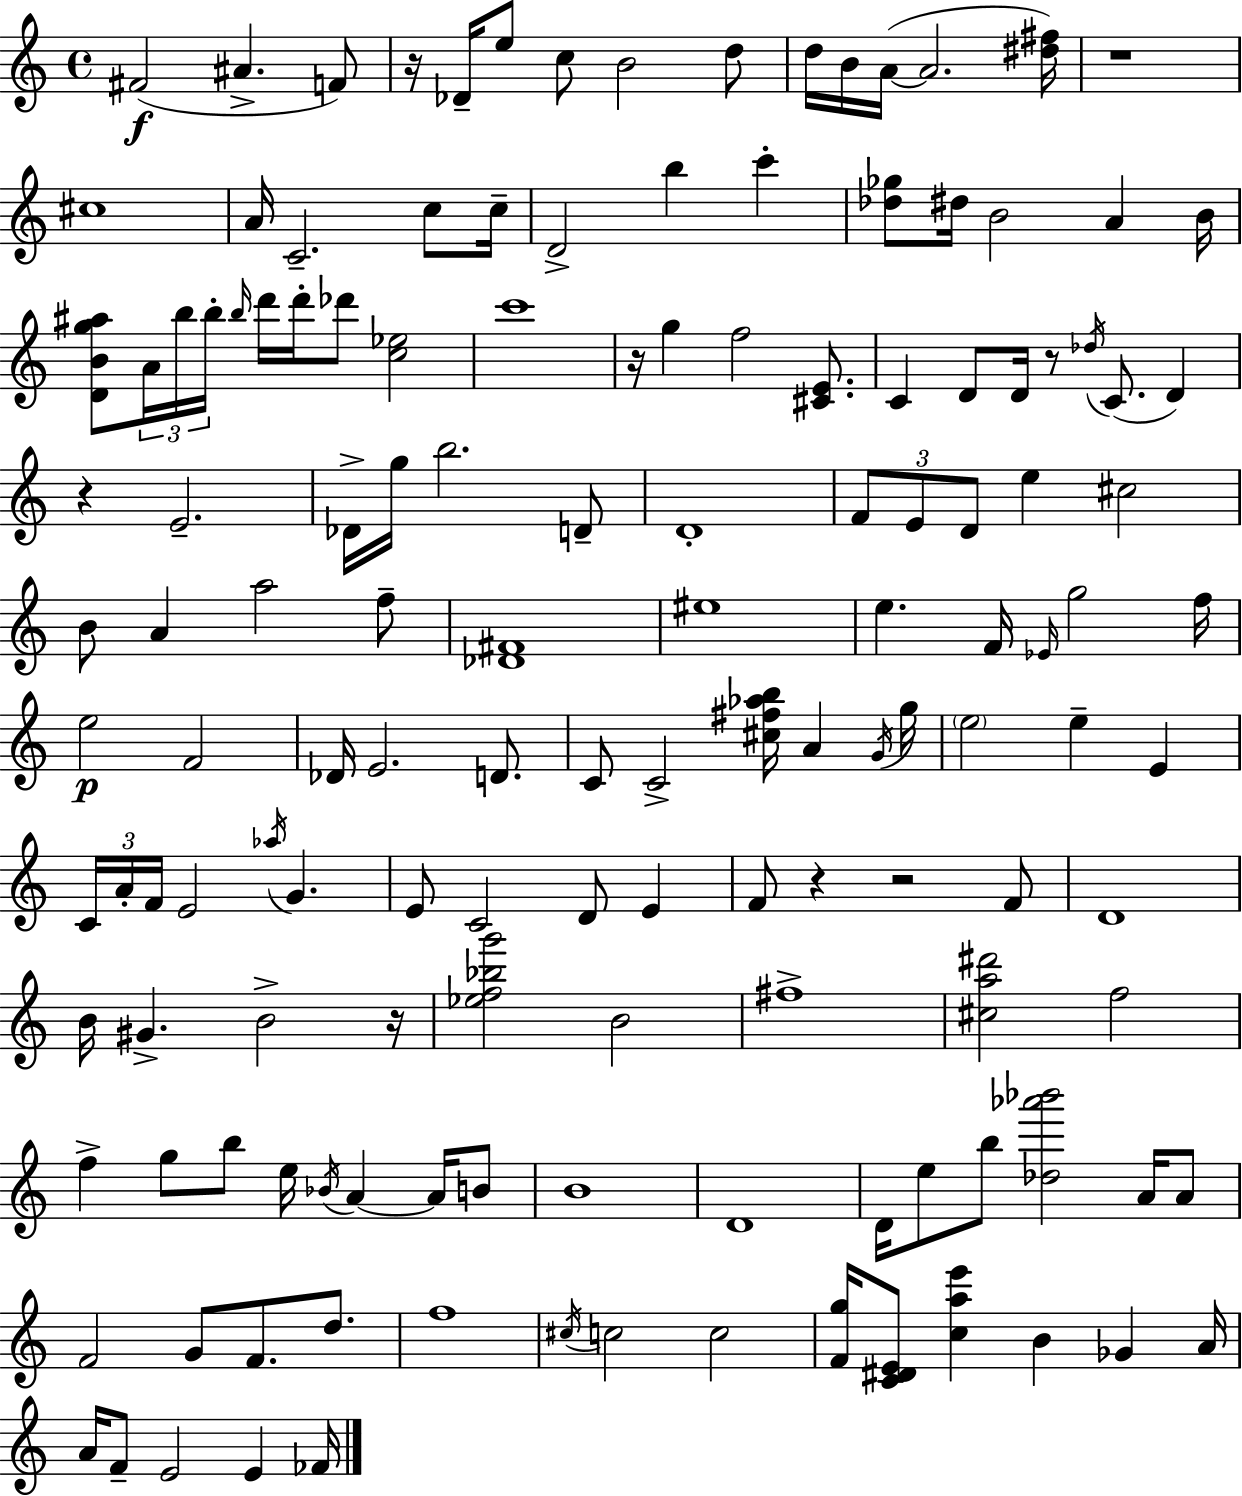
F#4/h A#4/q. F4/e R/s Db4/s E5/e C5/e B4/h D5/e D5/s B4/s A4/s A4/h. [D#5,F#5]/s R/w C#5/w A4/s C4/h. C5/e C5/s D4/h B5/q C6/q [Db5,Gb5]/e D#5/s B4/h A4/q B4/s [D4,B4,G5,A#5]/e 3(A4/s B5/s B5/s) {B5/s} D6/s D6/s Db6/e [C5,Eb5]/h C6/w R/s G5/q F5/h [C#4,E4]/e. C4/q D4/e D4/s R/e {Db5/s} C4/e. D4/q R/q E4/h. Db4/s G5/s B5/h. D4/e D4/w 3(F4/e E4/e D4/e) E5/q C#5/h B4/e A4/q A5/h F5/e [Db4,F#4]/w E#5/w E5/q. F4/s {Eb4/s} G5/h F5/s E5/h F4/h Db4/s E4/h. D4/e. C4/e C4/h [C#5,F#5,Ab5,B5]/s A4/q {G4/s} G5/s E5/h E5/q E4/q 3(C4/s A4/s F4/s) E4/h {Ab5/s} G4/q. E4/e C4/h D4/e E4/q F4/e R/q R/h F4/e D4/w B4/s G#4/q. B4/h R/s [Eb5,F5,Bb5,G6]/h B4/h F#5/w [C#5,A5,D#6]/h F5/h F5/q G5/e B5/e E5/s {Bb4/s} A4/q A4/s B4/e B4/w D4/w D4/s E5/e B5/e [Db5,Ab6,Bb6]/h A4/s A4/e F4/h G4/e F4/e. D5/e. F5/w {C#5/s} C5/h C5/h [F4,G5]/s [C4,D#4,E4]/e [C5,A5,E6]/q B4/q Gb4/q A4/s A4/s F4/e E4/h E4/q Fb4/s